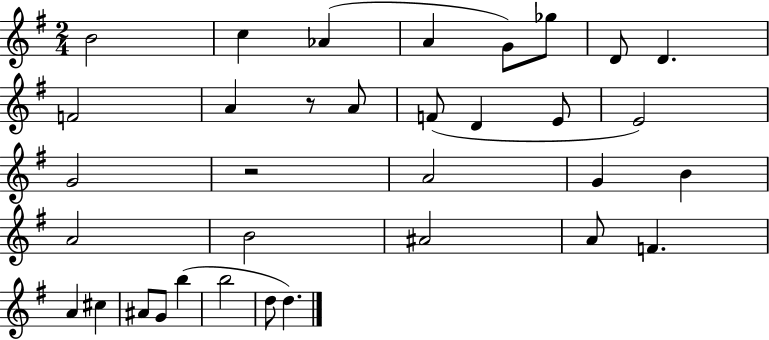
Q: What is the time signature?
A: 2/4